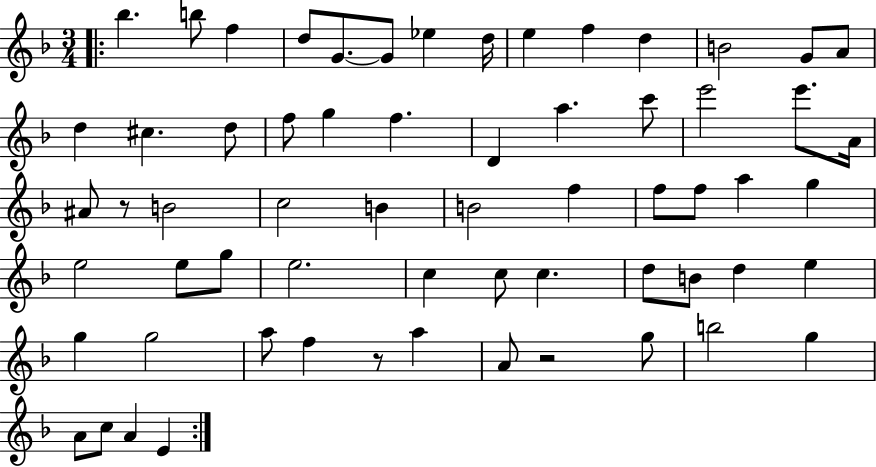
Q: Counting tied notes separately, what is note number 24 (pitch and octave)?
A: E6